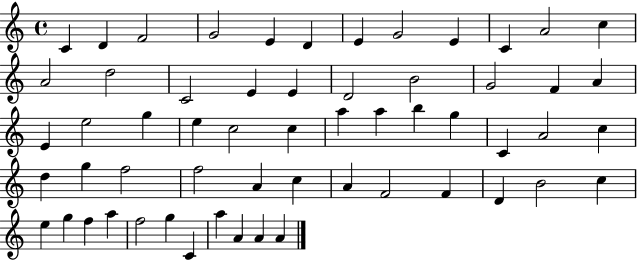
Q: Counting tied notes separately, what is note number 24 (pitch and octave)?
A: E5